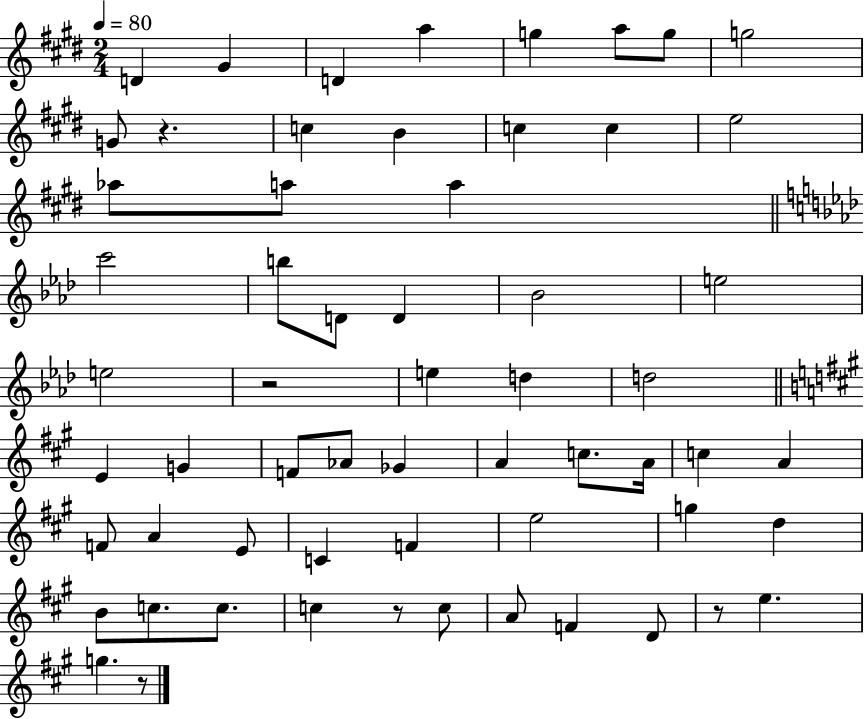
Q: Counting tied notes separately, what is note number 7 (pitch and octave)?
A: G5